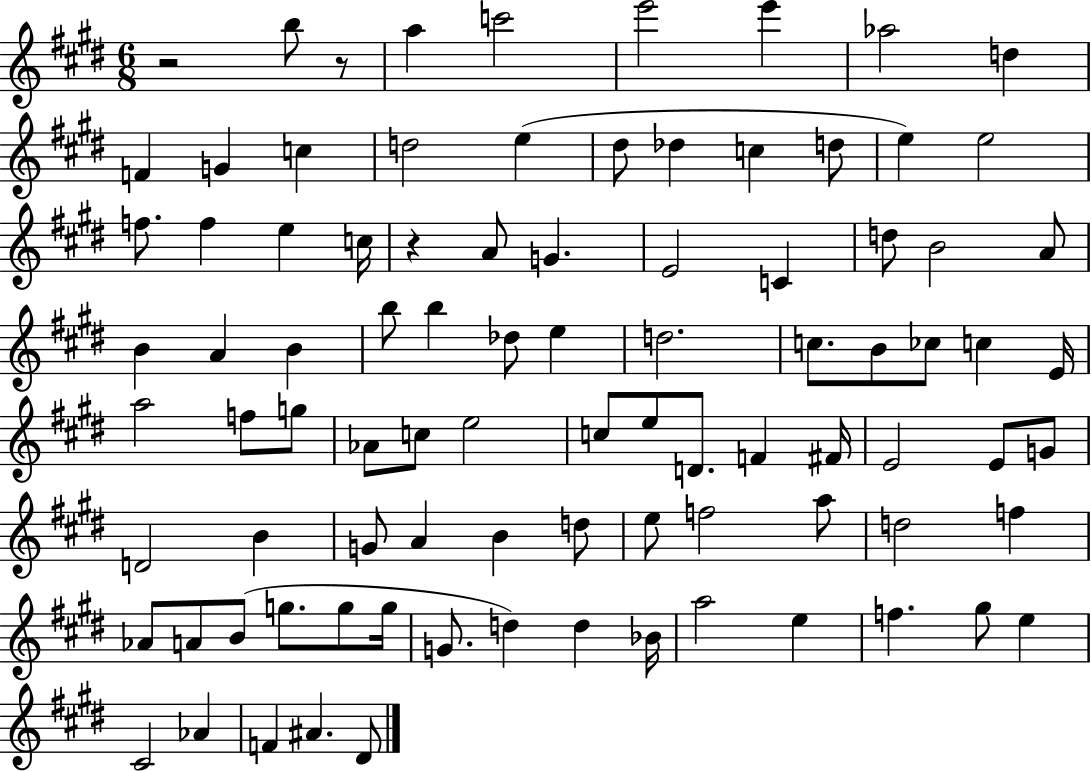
X:1
T:
M:6/8
L:1/8
K:E
z4 b z | a2 =c'4 | e'4 e'2 | _a4 =d2 |
=F2 =G2 =c2 | =d4 (e2 | d _d2 =c2 =d | e2) e4 |
=f3/2 =f2 e2 =c/2 | z2 A =G3 | E4 =C2 | =d B4 A |
B2 A2 B2 | b b2 _d e2 | =d6 | =c3/2 B _c =c2 E/2 |
a4 =f =g | _A =c e4 | =c e =D3/2 =F2 ^F/2 | E4 E =G |
=D4 B2 | =G A2 B2 =d | e =f4 a | =d4 =f2 |
_A =A (B =g3/2 =g =g/2 | =G3/2 =d2) =d2 _B/2 | a4 e2 | =f3 g e2 |
C4 _A2 | =F2 ^A3 D |]